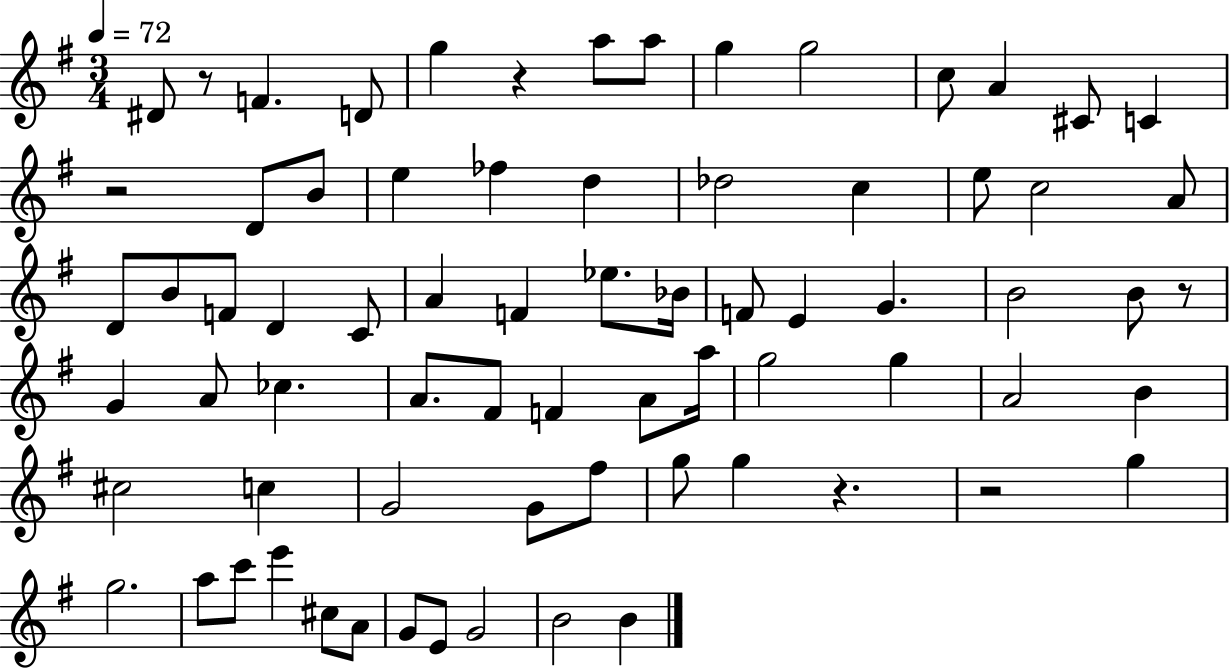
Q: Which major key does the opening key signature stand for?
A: G major